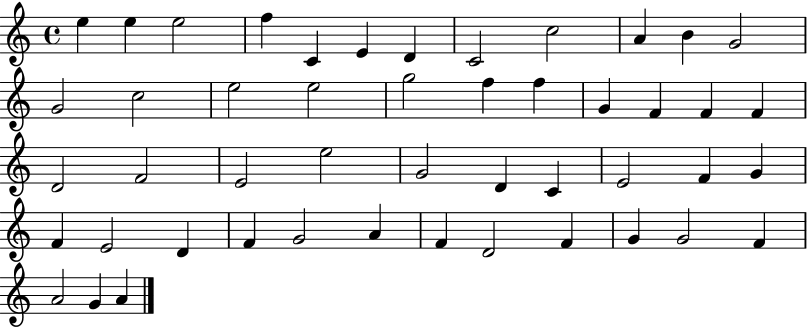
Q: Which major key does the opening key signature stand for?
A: C major